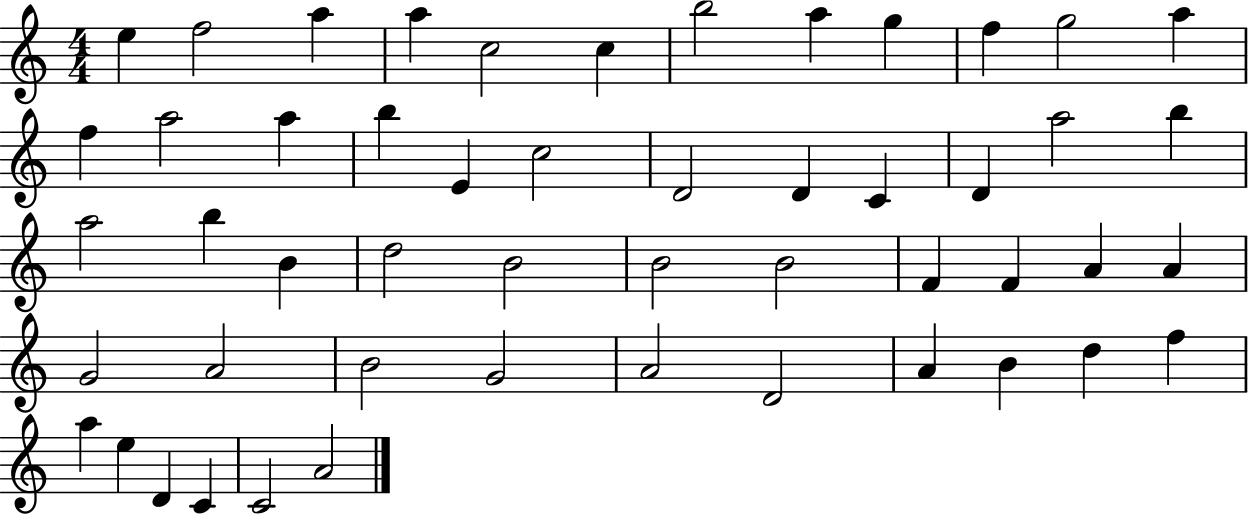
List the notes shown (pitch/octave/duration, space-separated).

E5/q F5/h A5/q A5/q C5/h C5/q B5/h A5/q G5/q F5/q G5/h A5/q F5/q A5/h A5/q B5/q E4/q C5/h D4/h D4/q C4/q D4/q A5/h B5/q A5/h B5/q B4/q D5/h B4/h B4/h B4/h F4/q F4/q A4/q A4/q G4/h A4/h B4/h G4/h A4/h D4/h A4/q B4/q D5/q F5/q A5/q E5/q D4/q C4/q C4/h A4/h